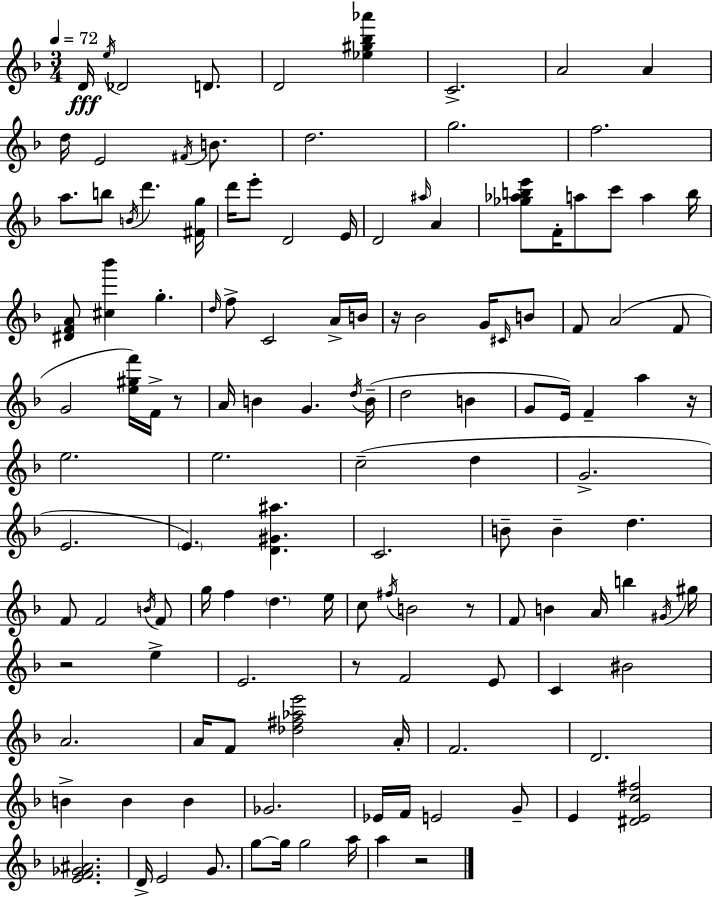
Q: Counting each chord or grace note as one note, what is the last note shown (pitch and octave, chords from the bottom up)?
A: A5